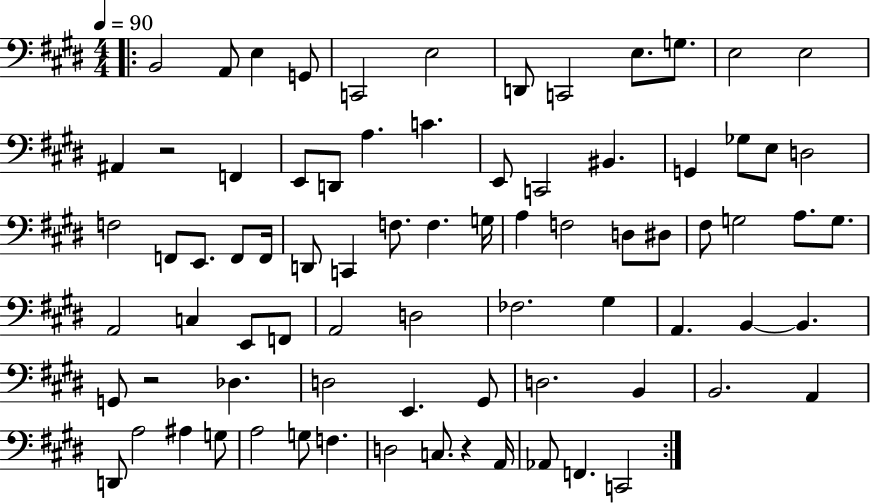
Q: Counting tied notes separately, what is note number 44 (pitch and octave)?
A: A2